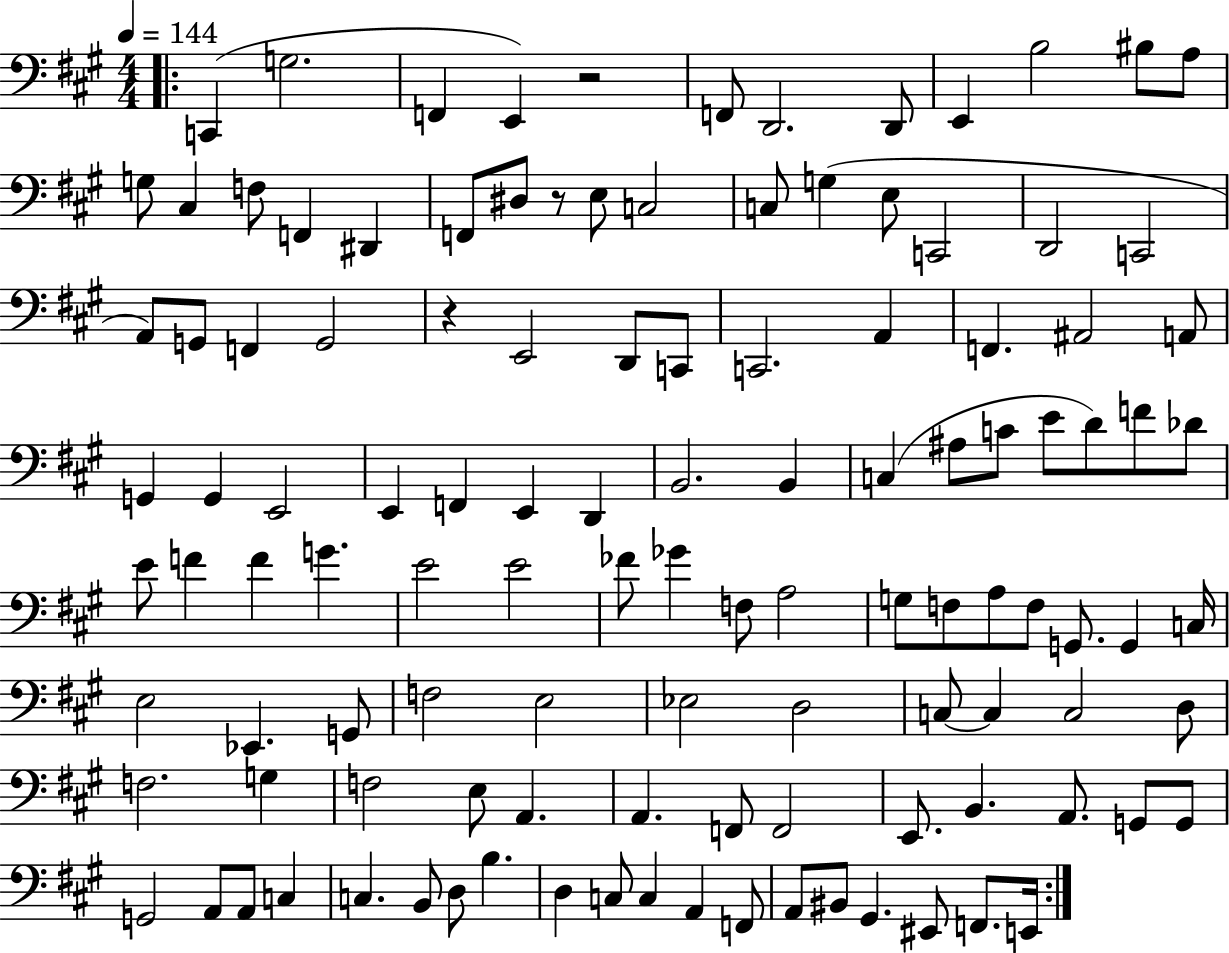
C2/q G3/h. F2/q E2/q R/h F2/e D2/h. D2/e E2/q B3/h B#3/e A3/e G3/e C#3/q F3/e F2/q D#2/q F2/e D#3/e R/e E3/e C3/h C3/e G3/q E3/e C2/h D2/h C2/h A2/e G2/e F2/q G2/h R/q E2/h D2/e C2/e C2/h. A2/q F2/q. A#2/h A2/e G2/q G2/q E2/h E2/q F2/q E2/q D2/q B2/h. B2/q C3/q A#3/e C4/e E4/e D4/e F4/e Db4/e E4/e F4/q F4/q G4/q. E4/h E4/h Fb4/e Gb4/q F3/e A3/h G3/e F3/e A3/e F3/e G2/e. G2/q C3/s E3/h Eb2/q. G2/e F3/h E3/h Eb3/h D3/h C3/e C3/q C3/h D3/e F3/h. G3/q F3/h E3/e A2/q. A2/q. F2/e F2/h E2/e. B2/q. A2/e. G2/e G2/e G2/h A2/e A2/e C3/q C3/q. B2/e D3/e B3/q. D3/q C3/e C3/q A2/q F2/e A2/e B#2/e G#2/q. E#2/e F2/e. E2/s